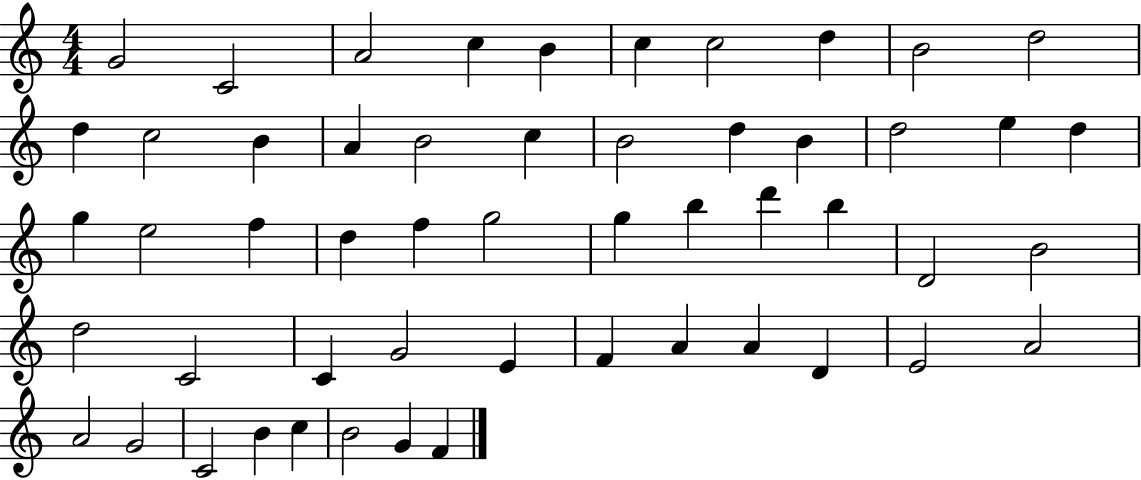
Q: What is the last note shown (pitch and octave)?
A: F4